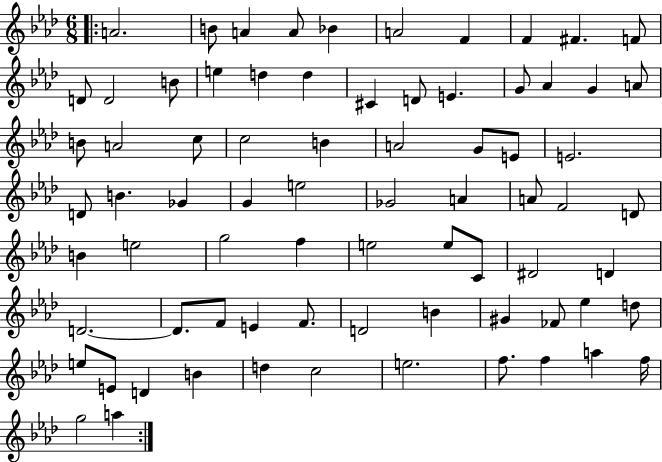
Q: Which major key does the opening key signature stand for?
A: Ab major